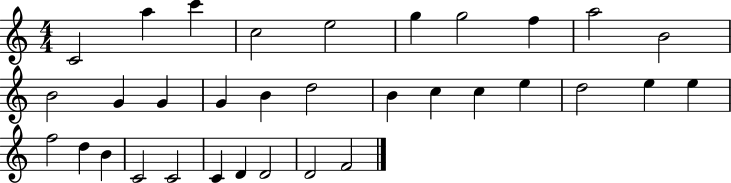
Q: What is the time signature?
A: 4/4